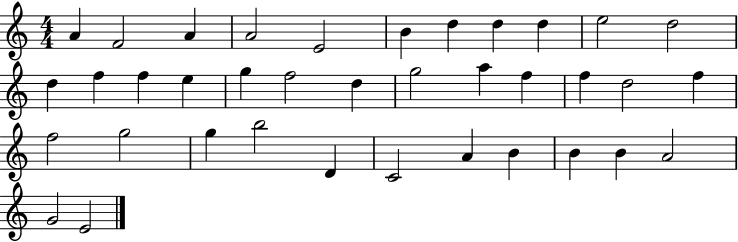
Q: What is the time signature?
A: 4/4